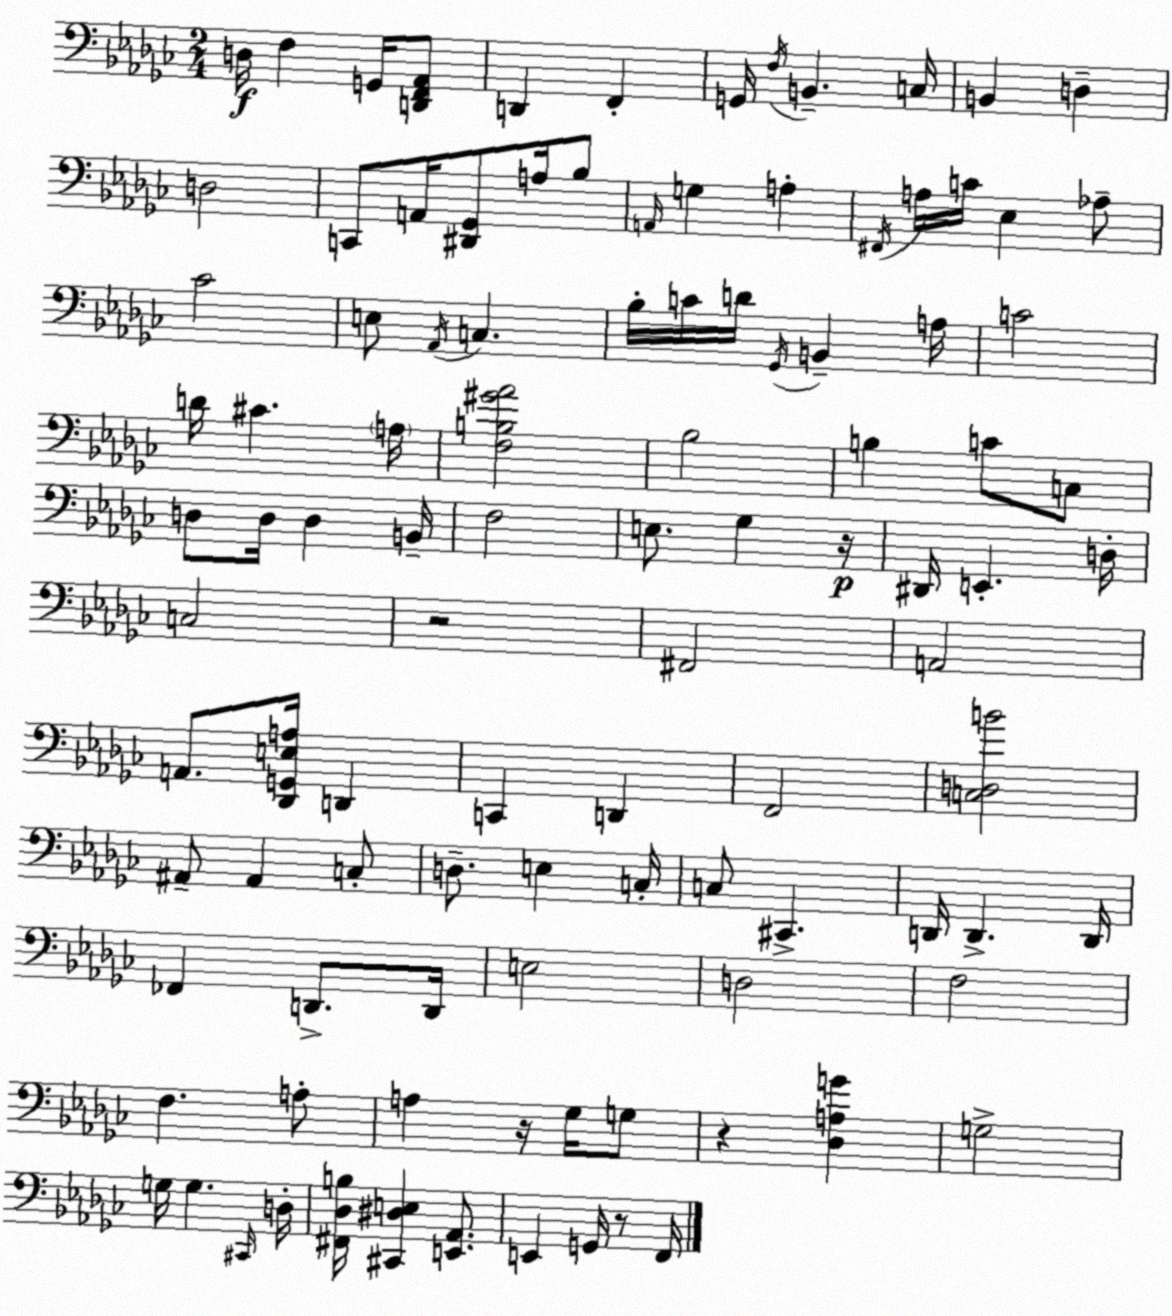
X:1
T:
M:2/4
L:1/8
K:Ebm clef=bass
!f!=D,/2 F,2 =G,,/2 [=D,,F,,A,,] | =D,,2 .F,,2 | =G,,/2 {/F,/2} !tenuto!=B,,3 =C,/2 | =B,,2 !tenuto!=D,2 |
=D,4 | =C,, =A,,/2 [^D,,G,,] =A,/2 B, | {=A,,/2} =G,2 .=A,2 | {/^F,,/2} =A,/2 =C/2 E,2 !tenuto!_A, |
C4 | =E, {/A,,/2} =C,3 | .B,/2 =C/2 =D/2 {/G,,/2} !tenuto!=B,,2 =A,/2 | =C4 |
=D/2 ^C3 =A,/2 | [F,=B,^GA]4 | B,4 | =B,2 =C =C, |
=D, =D,/2 =D,2 !tenuto!=B,,/2 | F,4 | =E,3/2 G,2 !p!z/2 | ^D,,/2 .=E,,3 .=D,/2 |
=C,4 | z4 | ^F,,4 | =A,,4 |
=A,,3/2 [D,,=G,,=E,=A,]/2 =D,,2 | =C,,2 =D,,2 | F,,4 | [=C,=D,=B]4 |
!tenuto!^A,, ^A,,2 .=C, | !tenuto!=D,3/2 =E,2 .=C,/2 | =C, !accent!^C,,3 | =D,,/2 !accent!=D,,3 =D,,/2 |
_F,,2 !accent!=D,,3/2 =D,,/2 | =E,4 | =D,4 | F,4 |
F,3 .=A, | =A,2 z/2 G,/2 =G, | z2 [D,=A,=G]2 | !accent!=G,4 |
=G,/2 =G,3 {^C,,/2} .=D,/2 | [^F,,D,=B,]/2 [^C,,^D,=E,]2 [=E,,A,,]3/2 | =E,,2 =G,,/2 z F,,/2 |]